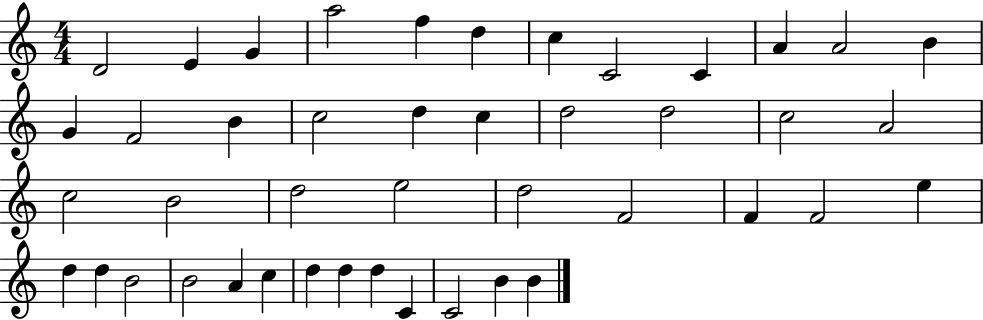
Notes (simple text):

D4/h E4/q G4/q A5/h F5/q D5/q C5/q C4/h C4/q A4/q A4/h B4/q G4/q F4/h B4/q C5/h D5/q C5/q D5/h D5/h C5/h A4/h C5/h B4/h D5/h E5/h D5/h F4/h F4/q F4/h E5/q D5/q D5/q B4/h B4/h A4/q C5/q D5/q D5/q D5/q C4/q C4/h B4/q B4/q